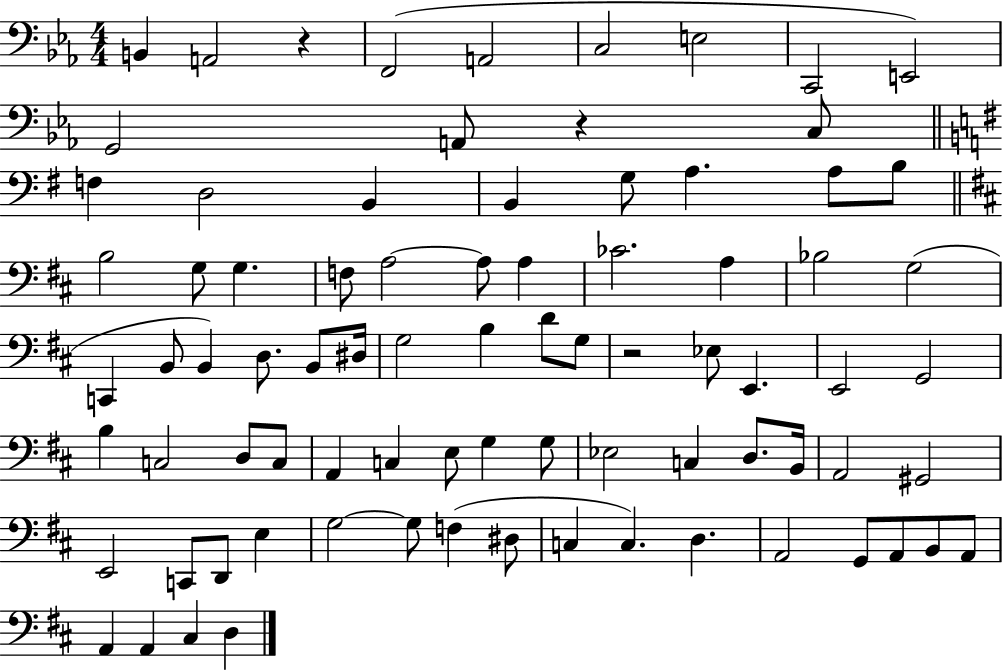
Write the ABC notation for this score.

X:1
T:
M:4/4
L:1/8
K:Eb clef=bass
=B,,2 =A,,4 z2 | (F,,4 =A,,4 | C,4 =E,4 | C,,4 =E,,4) |
G,,4 =A,, z2 C, ||
K:G clef=bass
=F,2 D,4 B,,2 | B,,2 G, A,3 A, B, ||
K:D clef=bass
B,4 G, G,3 | =F, A,4- A, A,2 | _C6 A,2 | _B,4 (G,4 |
=C,,2 B,, B,,2) D,3/2 B,, ^D,/2 | G,4 B,2 D G, | z4 _E, =E,,3 | E,,4 G,,4 |
B,2 =C,4 D, =C, | A,,2 =C,2 E, G,2 G, | _E,4 =C,2 D,3/2 B,,/2 | A,,4 ^G,,4 |
E,,4 =C,, D,, E,2 | G,4- G, (=F,2 ^D, | =C,2 =C,3) D,3 | A,,4 G,, A,, B,, A,, |
A,,2 A,,2 C,2 D,2 |]